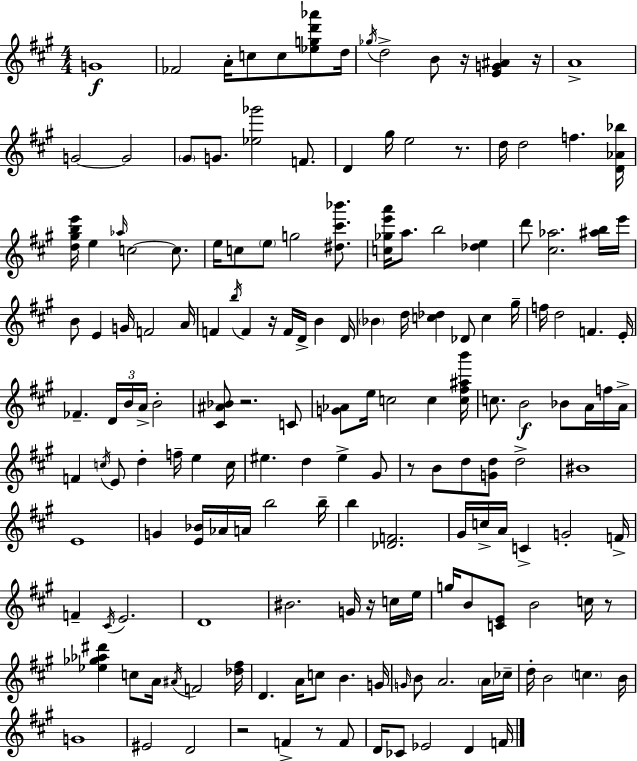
{
  \clef treble
  \numericTimeSignature
  \time 4/4
  \key a \major
  g'1\f | fes'2 a'16-. c''8 c''8 <ees'' g'' d''' aes'''>8 d''16 | \acciaccatura { ges''16 } d''2-> b'8 r16 <e' g' ais'>4 r16 | a'1-> | \break g'2~ g'2 | \parenthesize gis'8 g'8. <ees'' ges'''>2 f'8. | d'4 gis''16 e''2 r8. | d''16 d''2 f''4. <d' aes' bes''>16 | \break <d'' gis'' b'' e'''>16 e''4 \grace { aes''16 } c''2~ c''8. | e''16 c''8 \parenthesize e''8 g''2 <dis'' cis''' bes'''>8. | <c'' ges'' e''' a'''>16 a''8. b''2 <des'' e''>4 | d'''8 <cis'' aes''>2. <ais'' b''>16 e'''16 | \break b'8 e'4 g'16 f'2 a'16 | f'4 \acciaccatura { b''16 } f'4 r16 f'16 d'16-> b'4 d'16 | \parenthesize bes'4 d''16 <c'' des''>4 des'8 c''4 gis''16-- | f''16 d''2 f'4. e'16-. | \break fes'4.-- \tuplet 3/2 { d'16 b'16 a'16-> } b'2-. | <cis' ais' bes'>8 r2. c'8 | <g' aes'>8 e''16 c''2 c''4 <c'' fis'' ais'' b'''>16 | c''8. b'2\f bes'8 a'16 f''16 a'16-> | \break f'4 \acciaccatura { c''16 } e'8 d''4-. f''16-- e''4 c''16 | eis''4. d''4 eis''4-> gis'8 | r8 b'8 d''8 <g' d''>8 d''2-> | bis'1 | \break e'1 | g'4 <e' bes'>16 aes'16 a'16 b''2 b''16-- | b''4 <des' f'>2. | gis'16 c''16-> a'16 c'4-> g'2-. f'16-> | \break f'4-- \acciaccatura { cis'16 } e'2. | d'1 | bis'2. g'16 r16 c''16 e''16 | g''16 b'8 <c' e'>8 b'2 c''16 r8 | \break <ees'' ges'' aes'' dis'''>4 c''8 a'16 \acciaccatura { ais'16 } f'2 <des'' fis''>16 | d'4. a'16 c''8 b'4. g'16 | \grace { g'16 } b'8 a'2. \parenthesize a'16 ces''16-- | d''16-. b'2 \parenthesize c''4. b'16 | \break g'1 | eis'2 d'2 | r2 f'4-> r8 f'8 | d'16 ces'8 ees'2 d'4 f'16 | \break \bar "|."
}